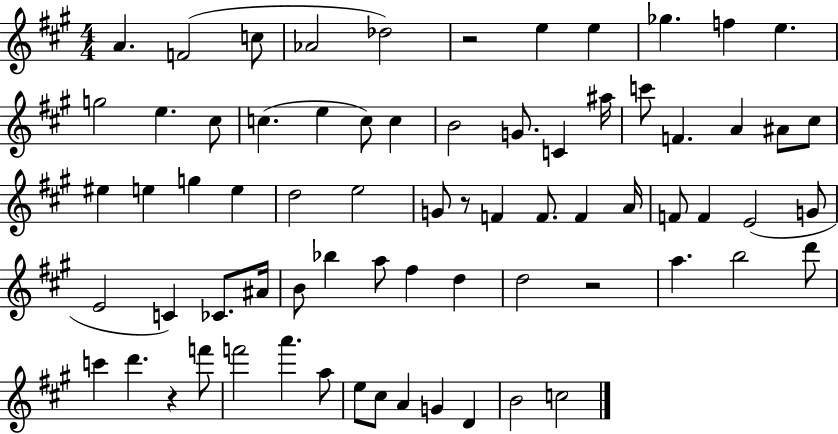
A4/q. F4/h C5/e Ab4/h Db5/h R/h E5/q E5/q Gb5/q. F5/q E5/q. G5/h E5/q. C#5/e C5/q. E5/q C5/e C5/q B4/h G4/e. C4/q A#5/s C6/e F4/q. A4/q A#4/e C#5/e E#5/q E5/q G5/q E5/q D5/h E5/h G4/e R/e F4/q F4/e. F4/q A4/s F4/e F4/q E4/h G4/e E4/h C4/q Cb4/e. A#4/s B4/e Bb5/q A5/e F#5/q D5/q D5/h R/h A5/q. B5/h D6/e C6/q D6/q. R/q F6/e F6/h A6/q. A5/e E5/e C#5/e A4/q G4/q D4/q B4/h C5/h